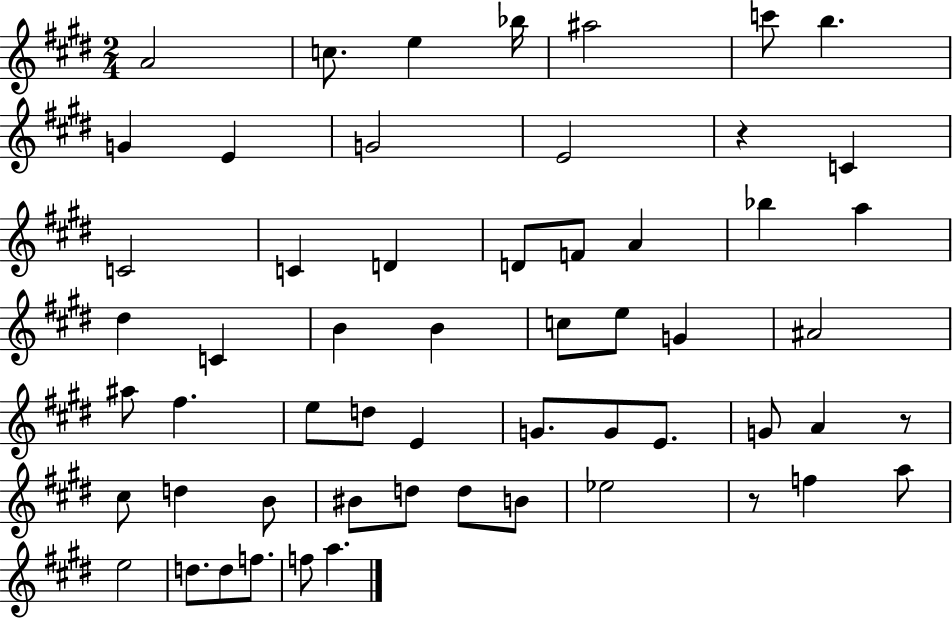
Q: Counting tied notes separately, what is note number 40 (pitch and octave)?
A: D5